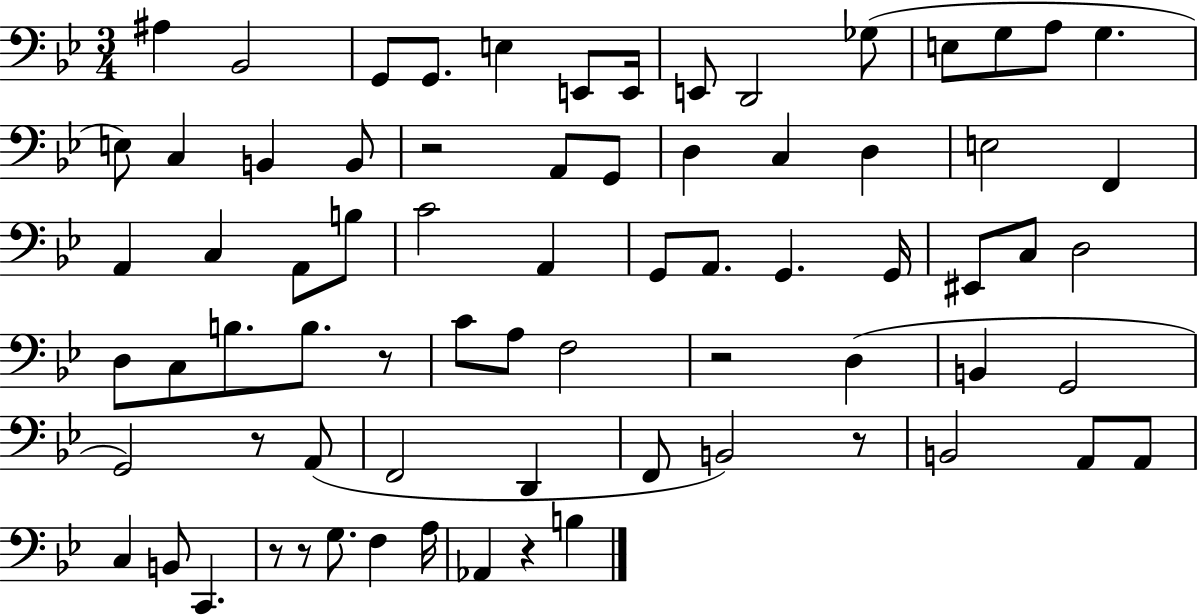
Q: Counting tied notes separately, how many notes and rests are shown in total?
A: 73